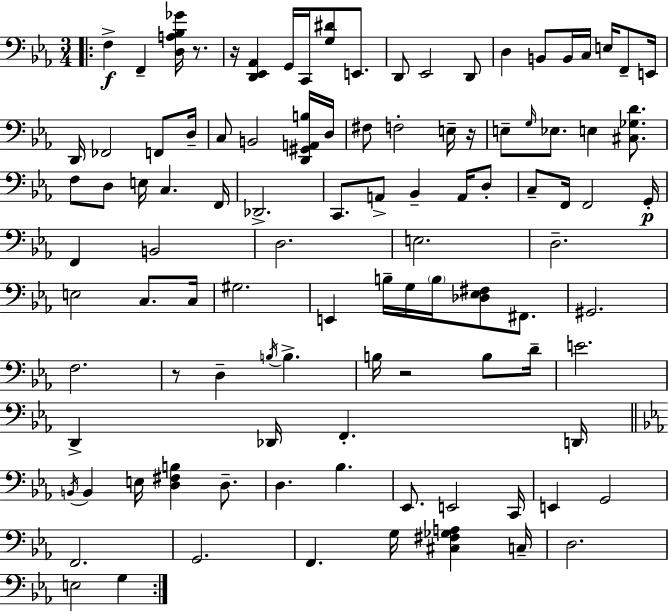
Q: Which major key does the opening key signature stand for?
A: Eb major